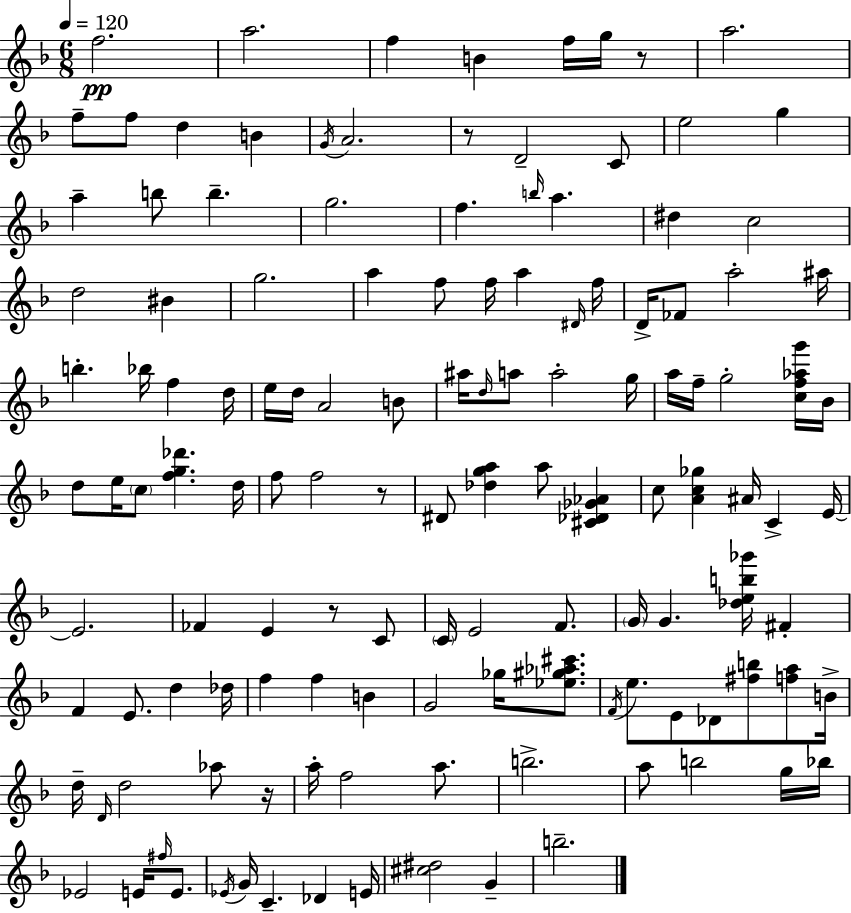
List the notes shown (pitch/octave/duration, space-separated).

F5/h. A5/h. F5/q B4/q F5/s G5/s R/e A5/h. F5/e F5/e D5/q B4/q {G4/s} A4/h. R/e D4/h C4/e E5/h G5/q A5/q B5/e B5/q. G5/h. F5/q. {B5/s} A5/q. D#5/q C5/h D5/h B#4/q G5/h. A5/q F5/e F5/s A5/q {D#4/s} F5/s D4/s Fb4/e A5/h A#5/s B5/q. Bb5/s F5/q D5/s E5/s D5/s A4/h B4/e A#5/s {D5/s} A5/e A5/h G5/s A5/s F5/s G5/h [C5,F5,Ab5,G6]/s Bb4/s D5/e E5/s C5/e [F5,G5,Db6]/q. D5/s F5/e F5/h R/e D#4/e [Db5,G5,A5]/q A5/e [C#4,Db4,Gb4,Ab4]/q C5/e [A4,C5,Gb5]/q A#4/s C4/q E4/s E4/h. Fb4/q E4/q R/e C4/e C4/s E4/h F4/e. G4/s G4/q. [Db5,E5,B5,Gb6]/s F#4/q F4/q E4/e. D5/q Db5/s F5/q F5/q B4/q G4/h Gb5/s [Eb5,G#5,Ab5,C#6]/e. {F4/s} E5/e. E4/e Db4/e [F#5,B5]/e [F5,A5]/e B4/s D5/s {D4/s} D5/h Ab5/e R/s A5/s F5/h A5/e. B5/h. A5/e B5/h G5/s Bb5/s Eb4/h E4/s {F#5/s} E4/e. {Eb4/s} G4/s C4/q. Db4/q E4/s [C#5,D#5]/h G4/q B5/h.